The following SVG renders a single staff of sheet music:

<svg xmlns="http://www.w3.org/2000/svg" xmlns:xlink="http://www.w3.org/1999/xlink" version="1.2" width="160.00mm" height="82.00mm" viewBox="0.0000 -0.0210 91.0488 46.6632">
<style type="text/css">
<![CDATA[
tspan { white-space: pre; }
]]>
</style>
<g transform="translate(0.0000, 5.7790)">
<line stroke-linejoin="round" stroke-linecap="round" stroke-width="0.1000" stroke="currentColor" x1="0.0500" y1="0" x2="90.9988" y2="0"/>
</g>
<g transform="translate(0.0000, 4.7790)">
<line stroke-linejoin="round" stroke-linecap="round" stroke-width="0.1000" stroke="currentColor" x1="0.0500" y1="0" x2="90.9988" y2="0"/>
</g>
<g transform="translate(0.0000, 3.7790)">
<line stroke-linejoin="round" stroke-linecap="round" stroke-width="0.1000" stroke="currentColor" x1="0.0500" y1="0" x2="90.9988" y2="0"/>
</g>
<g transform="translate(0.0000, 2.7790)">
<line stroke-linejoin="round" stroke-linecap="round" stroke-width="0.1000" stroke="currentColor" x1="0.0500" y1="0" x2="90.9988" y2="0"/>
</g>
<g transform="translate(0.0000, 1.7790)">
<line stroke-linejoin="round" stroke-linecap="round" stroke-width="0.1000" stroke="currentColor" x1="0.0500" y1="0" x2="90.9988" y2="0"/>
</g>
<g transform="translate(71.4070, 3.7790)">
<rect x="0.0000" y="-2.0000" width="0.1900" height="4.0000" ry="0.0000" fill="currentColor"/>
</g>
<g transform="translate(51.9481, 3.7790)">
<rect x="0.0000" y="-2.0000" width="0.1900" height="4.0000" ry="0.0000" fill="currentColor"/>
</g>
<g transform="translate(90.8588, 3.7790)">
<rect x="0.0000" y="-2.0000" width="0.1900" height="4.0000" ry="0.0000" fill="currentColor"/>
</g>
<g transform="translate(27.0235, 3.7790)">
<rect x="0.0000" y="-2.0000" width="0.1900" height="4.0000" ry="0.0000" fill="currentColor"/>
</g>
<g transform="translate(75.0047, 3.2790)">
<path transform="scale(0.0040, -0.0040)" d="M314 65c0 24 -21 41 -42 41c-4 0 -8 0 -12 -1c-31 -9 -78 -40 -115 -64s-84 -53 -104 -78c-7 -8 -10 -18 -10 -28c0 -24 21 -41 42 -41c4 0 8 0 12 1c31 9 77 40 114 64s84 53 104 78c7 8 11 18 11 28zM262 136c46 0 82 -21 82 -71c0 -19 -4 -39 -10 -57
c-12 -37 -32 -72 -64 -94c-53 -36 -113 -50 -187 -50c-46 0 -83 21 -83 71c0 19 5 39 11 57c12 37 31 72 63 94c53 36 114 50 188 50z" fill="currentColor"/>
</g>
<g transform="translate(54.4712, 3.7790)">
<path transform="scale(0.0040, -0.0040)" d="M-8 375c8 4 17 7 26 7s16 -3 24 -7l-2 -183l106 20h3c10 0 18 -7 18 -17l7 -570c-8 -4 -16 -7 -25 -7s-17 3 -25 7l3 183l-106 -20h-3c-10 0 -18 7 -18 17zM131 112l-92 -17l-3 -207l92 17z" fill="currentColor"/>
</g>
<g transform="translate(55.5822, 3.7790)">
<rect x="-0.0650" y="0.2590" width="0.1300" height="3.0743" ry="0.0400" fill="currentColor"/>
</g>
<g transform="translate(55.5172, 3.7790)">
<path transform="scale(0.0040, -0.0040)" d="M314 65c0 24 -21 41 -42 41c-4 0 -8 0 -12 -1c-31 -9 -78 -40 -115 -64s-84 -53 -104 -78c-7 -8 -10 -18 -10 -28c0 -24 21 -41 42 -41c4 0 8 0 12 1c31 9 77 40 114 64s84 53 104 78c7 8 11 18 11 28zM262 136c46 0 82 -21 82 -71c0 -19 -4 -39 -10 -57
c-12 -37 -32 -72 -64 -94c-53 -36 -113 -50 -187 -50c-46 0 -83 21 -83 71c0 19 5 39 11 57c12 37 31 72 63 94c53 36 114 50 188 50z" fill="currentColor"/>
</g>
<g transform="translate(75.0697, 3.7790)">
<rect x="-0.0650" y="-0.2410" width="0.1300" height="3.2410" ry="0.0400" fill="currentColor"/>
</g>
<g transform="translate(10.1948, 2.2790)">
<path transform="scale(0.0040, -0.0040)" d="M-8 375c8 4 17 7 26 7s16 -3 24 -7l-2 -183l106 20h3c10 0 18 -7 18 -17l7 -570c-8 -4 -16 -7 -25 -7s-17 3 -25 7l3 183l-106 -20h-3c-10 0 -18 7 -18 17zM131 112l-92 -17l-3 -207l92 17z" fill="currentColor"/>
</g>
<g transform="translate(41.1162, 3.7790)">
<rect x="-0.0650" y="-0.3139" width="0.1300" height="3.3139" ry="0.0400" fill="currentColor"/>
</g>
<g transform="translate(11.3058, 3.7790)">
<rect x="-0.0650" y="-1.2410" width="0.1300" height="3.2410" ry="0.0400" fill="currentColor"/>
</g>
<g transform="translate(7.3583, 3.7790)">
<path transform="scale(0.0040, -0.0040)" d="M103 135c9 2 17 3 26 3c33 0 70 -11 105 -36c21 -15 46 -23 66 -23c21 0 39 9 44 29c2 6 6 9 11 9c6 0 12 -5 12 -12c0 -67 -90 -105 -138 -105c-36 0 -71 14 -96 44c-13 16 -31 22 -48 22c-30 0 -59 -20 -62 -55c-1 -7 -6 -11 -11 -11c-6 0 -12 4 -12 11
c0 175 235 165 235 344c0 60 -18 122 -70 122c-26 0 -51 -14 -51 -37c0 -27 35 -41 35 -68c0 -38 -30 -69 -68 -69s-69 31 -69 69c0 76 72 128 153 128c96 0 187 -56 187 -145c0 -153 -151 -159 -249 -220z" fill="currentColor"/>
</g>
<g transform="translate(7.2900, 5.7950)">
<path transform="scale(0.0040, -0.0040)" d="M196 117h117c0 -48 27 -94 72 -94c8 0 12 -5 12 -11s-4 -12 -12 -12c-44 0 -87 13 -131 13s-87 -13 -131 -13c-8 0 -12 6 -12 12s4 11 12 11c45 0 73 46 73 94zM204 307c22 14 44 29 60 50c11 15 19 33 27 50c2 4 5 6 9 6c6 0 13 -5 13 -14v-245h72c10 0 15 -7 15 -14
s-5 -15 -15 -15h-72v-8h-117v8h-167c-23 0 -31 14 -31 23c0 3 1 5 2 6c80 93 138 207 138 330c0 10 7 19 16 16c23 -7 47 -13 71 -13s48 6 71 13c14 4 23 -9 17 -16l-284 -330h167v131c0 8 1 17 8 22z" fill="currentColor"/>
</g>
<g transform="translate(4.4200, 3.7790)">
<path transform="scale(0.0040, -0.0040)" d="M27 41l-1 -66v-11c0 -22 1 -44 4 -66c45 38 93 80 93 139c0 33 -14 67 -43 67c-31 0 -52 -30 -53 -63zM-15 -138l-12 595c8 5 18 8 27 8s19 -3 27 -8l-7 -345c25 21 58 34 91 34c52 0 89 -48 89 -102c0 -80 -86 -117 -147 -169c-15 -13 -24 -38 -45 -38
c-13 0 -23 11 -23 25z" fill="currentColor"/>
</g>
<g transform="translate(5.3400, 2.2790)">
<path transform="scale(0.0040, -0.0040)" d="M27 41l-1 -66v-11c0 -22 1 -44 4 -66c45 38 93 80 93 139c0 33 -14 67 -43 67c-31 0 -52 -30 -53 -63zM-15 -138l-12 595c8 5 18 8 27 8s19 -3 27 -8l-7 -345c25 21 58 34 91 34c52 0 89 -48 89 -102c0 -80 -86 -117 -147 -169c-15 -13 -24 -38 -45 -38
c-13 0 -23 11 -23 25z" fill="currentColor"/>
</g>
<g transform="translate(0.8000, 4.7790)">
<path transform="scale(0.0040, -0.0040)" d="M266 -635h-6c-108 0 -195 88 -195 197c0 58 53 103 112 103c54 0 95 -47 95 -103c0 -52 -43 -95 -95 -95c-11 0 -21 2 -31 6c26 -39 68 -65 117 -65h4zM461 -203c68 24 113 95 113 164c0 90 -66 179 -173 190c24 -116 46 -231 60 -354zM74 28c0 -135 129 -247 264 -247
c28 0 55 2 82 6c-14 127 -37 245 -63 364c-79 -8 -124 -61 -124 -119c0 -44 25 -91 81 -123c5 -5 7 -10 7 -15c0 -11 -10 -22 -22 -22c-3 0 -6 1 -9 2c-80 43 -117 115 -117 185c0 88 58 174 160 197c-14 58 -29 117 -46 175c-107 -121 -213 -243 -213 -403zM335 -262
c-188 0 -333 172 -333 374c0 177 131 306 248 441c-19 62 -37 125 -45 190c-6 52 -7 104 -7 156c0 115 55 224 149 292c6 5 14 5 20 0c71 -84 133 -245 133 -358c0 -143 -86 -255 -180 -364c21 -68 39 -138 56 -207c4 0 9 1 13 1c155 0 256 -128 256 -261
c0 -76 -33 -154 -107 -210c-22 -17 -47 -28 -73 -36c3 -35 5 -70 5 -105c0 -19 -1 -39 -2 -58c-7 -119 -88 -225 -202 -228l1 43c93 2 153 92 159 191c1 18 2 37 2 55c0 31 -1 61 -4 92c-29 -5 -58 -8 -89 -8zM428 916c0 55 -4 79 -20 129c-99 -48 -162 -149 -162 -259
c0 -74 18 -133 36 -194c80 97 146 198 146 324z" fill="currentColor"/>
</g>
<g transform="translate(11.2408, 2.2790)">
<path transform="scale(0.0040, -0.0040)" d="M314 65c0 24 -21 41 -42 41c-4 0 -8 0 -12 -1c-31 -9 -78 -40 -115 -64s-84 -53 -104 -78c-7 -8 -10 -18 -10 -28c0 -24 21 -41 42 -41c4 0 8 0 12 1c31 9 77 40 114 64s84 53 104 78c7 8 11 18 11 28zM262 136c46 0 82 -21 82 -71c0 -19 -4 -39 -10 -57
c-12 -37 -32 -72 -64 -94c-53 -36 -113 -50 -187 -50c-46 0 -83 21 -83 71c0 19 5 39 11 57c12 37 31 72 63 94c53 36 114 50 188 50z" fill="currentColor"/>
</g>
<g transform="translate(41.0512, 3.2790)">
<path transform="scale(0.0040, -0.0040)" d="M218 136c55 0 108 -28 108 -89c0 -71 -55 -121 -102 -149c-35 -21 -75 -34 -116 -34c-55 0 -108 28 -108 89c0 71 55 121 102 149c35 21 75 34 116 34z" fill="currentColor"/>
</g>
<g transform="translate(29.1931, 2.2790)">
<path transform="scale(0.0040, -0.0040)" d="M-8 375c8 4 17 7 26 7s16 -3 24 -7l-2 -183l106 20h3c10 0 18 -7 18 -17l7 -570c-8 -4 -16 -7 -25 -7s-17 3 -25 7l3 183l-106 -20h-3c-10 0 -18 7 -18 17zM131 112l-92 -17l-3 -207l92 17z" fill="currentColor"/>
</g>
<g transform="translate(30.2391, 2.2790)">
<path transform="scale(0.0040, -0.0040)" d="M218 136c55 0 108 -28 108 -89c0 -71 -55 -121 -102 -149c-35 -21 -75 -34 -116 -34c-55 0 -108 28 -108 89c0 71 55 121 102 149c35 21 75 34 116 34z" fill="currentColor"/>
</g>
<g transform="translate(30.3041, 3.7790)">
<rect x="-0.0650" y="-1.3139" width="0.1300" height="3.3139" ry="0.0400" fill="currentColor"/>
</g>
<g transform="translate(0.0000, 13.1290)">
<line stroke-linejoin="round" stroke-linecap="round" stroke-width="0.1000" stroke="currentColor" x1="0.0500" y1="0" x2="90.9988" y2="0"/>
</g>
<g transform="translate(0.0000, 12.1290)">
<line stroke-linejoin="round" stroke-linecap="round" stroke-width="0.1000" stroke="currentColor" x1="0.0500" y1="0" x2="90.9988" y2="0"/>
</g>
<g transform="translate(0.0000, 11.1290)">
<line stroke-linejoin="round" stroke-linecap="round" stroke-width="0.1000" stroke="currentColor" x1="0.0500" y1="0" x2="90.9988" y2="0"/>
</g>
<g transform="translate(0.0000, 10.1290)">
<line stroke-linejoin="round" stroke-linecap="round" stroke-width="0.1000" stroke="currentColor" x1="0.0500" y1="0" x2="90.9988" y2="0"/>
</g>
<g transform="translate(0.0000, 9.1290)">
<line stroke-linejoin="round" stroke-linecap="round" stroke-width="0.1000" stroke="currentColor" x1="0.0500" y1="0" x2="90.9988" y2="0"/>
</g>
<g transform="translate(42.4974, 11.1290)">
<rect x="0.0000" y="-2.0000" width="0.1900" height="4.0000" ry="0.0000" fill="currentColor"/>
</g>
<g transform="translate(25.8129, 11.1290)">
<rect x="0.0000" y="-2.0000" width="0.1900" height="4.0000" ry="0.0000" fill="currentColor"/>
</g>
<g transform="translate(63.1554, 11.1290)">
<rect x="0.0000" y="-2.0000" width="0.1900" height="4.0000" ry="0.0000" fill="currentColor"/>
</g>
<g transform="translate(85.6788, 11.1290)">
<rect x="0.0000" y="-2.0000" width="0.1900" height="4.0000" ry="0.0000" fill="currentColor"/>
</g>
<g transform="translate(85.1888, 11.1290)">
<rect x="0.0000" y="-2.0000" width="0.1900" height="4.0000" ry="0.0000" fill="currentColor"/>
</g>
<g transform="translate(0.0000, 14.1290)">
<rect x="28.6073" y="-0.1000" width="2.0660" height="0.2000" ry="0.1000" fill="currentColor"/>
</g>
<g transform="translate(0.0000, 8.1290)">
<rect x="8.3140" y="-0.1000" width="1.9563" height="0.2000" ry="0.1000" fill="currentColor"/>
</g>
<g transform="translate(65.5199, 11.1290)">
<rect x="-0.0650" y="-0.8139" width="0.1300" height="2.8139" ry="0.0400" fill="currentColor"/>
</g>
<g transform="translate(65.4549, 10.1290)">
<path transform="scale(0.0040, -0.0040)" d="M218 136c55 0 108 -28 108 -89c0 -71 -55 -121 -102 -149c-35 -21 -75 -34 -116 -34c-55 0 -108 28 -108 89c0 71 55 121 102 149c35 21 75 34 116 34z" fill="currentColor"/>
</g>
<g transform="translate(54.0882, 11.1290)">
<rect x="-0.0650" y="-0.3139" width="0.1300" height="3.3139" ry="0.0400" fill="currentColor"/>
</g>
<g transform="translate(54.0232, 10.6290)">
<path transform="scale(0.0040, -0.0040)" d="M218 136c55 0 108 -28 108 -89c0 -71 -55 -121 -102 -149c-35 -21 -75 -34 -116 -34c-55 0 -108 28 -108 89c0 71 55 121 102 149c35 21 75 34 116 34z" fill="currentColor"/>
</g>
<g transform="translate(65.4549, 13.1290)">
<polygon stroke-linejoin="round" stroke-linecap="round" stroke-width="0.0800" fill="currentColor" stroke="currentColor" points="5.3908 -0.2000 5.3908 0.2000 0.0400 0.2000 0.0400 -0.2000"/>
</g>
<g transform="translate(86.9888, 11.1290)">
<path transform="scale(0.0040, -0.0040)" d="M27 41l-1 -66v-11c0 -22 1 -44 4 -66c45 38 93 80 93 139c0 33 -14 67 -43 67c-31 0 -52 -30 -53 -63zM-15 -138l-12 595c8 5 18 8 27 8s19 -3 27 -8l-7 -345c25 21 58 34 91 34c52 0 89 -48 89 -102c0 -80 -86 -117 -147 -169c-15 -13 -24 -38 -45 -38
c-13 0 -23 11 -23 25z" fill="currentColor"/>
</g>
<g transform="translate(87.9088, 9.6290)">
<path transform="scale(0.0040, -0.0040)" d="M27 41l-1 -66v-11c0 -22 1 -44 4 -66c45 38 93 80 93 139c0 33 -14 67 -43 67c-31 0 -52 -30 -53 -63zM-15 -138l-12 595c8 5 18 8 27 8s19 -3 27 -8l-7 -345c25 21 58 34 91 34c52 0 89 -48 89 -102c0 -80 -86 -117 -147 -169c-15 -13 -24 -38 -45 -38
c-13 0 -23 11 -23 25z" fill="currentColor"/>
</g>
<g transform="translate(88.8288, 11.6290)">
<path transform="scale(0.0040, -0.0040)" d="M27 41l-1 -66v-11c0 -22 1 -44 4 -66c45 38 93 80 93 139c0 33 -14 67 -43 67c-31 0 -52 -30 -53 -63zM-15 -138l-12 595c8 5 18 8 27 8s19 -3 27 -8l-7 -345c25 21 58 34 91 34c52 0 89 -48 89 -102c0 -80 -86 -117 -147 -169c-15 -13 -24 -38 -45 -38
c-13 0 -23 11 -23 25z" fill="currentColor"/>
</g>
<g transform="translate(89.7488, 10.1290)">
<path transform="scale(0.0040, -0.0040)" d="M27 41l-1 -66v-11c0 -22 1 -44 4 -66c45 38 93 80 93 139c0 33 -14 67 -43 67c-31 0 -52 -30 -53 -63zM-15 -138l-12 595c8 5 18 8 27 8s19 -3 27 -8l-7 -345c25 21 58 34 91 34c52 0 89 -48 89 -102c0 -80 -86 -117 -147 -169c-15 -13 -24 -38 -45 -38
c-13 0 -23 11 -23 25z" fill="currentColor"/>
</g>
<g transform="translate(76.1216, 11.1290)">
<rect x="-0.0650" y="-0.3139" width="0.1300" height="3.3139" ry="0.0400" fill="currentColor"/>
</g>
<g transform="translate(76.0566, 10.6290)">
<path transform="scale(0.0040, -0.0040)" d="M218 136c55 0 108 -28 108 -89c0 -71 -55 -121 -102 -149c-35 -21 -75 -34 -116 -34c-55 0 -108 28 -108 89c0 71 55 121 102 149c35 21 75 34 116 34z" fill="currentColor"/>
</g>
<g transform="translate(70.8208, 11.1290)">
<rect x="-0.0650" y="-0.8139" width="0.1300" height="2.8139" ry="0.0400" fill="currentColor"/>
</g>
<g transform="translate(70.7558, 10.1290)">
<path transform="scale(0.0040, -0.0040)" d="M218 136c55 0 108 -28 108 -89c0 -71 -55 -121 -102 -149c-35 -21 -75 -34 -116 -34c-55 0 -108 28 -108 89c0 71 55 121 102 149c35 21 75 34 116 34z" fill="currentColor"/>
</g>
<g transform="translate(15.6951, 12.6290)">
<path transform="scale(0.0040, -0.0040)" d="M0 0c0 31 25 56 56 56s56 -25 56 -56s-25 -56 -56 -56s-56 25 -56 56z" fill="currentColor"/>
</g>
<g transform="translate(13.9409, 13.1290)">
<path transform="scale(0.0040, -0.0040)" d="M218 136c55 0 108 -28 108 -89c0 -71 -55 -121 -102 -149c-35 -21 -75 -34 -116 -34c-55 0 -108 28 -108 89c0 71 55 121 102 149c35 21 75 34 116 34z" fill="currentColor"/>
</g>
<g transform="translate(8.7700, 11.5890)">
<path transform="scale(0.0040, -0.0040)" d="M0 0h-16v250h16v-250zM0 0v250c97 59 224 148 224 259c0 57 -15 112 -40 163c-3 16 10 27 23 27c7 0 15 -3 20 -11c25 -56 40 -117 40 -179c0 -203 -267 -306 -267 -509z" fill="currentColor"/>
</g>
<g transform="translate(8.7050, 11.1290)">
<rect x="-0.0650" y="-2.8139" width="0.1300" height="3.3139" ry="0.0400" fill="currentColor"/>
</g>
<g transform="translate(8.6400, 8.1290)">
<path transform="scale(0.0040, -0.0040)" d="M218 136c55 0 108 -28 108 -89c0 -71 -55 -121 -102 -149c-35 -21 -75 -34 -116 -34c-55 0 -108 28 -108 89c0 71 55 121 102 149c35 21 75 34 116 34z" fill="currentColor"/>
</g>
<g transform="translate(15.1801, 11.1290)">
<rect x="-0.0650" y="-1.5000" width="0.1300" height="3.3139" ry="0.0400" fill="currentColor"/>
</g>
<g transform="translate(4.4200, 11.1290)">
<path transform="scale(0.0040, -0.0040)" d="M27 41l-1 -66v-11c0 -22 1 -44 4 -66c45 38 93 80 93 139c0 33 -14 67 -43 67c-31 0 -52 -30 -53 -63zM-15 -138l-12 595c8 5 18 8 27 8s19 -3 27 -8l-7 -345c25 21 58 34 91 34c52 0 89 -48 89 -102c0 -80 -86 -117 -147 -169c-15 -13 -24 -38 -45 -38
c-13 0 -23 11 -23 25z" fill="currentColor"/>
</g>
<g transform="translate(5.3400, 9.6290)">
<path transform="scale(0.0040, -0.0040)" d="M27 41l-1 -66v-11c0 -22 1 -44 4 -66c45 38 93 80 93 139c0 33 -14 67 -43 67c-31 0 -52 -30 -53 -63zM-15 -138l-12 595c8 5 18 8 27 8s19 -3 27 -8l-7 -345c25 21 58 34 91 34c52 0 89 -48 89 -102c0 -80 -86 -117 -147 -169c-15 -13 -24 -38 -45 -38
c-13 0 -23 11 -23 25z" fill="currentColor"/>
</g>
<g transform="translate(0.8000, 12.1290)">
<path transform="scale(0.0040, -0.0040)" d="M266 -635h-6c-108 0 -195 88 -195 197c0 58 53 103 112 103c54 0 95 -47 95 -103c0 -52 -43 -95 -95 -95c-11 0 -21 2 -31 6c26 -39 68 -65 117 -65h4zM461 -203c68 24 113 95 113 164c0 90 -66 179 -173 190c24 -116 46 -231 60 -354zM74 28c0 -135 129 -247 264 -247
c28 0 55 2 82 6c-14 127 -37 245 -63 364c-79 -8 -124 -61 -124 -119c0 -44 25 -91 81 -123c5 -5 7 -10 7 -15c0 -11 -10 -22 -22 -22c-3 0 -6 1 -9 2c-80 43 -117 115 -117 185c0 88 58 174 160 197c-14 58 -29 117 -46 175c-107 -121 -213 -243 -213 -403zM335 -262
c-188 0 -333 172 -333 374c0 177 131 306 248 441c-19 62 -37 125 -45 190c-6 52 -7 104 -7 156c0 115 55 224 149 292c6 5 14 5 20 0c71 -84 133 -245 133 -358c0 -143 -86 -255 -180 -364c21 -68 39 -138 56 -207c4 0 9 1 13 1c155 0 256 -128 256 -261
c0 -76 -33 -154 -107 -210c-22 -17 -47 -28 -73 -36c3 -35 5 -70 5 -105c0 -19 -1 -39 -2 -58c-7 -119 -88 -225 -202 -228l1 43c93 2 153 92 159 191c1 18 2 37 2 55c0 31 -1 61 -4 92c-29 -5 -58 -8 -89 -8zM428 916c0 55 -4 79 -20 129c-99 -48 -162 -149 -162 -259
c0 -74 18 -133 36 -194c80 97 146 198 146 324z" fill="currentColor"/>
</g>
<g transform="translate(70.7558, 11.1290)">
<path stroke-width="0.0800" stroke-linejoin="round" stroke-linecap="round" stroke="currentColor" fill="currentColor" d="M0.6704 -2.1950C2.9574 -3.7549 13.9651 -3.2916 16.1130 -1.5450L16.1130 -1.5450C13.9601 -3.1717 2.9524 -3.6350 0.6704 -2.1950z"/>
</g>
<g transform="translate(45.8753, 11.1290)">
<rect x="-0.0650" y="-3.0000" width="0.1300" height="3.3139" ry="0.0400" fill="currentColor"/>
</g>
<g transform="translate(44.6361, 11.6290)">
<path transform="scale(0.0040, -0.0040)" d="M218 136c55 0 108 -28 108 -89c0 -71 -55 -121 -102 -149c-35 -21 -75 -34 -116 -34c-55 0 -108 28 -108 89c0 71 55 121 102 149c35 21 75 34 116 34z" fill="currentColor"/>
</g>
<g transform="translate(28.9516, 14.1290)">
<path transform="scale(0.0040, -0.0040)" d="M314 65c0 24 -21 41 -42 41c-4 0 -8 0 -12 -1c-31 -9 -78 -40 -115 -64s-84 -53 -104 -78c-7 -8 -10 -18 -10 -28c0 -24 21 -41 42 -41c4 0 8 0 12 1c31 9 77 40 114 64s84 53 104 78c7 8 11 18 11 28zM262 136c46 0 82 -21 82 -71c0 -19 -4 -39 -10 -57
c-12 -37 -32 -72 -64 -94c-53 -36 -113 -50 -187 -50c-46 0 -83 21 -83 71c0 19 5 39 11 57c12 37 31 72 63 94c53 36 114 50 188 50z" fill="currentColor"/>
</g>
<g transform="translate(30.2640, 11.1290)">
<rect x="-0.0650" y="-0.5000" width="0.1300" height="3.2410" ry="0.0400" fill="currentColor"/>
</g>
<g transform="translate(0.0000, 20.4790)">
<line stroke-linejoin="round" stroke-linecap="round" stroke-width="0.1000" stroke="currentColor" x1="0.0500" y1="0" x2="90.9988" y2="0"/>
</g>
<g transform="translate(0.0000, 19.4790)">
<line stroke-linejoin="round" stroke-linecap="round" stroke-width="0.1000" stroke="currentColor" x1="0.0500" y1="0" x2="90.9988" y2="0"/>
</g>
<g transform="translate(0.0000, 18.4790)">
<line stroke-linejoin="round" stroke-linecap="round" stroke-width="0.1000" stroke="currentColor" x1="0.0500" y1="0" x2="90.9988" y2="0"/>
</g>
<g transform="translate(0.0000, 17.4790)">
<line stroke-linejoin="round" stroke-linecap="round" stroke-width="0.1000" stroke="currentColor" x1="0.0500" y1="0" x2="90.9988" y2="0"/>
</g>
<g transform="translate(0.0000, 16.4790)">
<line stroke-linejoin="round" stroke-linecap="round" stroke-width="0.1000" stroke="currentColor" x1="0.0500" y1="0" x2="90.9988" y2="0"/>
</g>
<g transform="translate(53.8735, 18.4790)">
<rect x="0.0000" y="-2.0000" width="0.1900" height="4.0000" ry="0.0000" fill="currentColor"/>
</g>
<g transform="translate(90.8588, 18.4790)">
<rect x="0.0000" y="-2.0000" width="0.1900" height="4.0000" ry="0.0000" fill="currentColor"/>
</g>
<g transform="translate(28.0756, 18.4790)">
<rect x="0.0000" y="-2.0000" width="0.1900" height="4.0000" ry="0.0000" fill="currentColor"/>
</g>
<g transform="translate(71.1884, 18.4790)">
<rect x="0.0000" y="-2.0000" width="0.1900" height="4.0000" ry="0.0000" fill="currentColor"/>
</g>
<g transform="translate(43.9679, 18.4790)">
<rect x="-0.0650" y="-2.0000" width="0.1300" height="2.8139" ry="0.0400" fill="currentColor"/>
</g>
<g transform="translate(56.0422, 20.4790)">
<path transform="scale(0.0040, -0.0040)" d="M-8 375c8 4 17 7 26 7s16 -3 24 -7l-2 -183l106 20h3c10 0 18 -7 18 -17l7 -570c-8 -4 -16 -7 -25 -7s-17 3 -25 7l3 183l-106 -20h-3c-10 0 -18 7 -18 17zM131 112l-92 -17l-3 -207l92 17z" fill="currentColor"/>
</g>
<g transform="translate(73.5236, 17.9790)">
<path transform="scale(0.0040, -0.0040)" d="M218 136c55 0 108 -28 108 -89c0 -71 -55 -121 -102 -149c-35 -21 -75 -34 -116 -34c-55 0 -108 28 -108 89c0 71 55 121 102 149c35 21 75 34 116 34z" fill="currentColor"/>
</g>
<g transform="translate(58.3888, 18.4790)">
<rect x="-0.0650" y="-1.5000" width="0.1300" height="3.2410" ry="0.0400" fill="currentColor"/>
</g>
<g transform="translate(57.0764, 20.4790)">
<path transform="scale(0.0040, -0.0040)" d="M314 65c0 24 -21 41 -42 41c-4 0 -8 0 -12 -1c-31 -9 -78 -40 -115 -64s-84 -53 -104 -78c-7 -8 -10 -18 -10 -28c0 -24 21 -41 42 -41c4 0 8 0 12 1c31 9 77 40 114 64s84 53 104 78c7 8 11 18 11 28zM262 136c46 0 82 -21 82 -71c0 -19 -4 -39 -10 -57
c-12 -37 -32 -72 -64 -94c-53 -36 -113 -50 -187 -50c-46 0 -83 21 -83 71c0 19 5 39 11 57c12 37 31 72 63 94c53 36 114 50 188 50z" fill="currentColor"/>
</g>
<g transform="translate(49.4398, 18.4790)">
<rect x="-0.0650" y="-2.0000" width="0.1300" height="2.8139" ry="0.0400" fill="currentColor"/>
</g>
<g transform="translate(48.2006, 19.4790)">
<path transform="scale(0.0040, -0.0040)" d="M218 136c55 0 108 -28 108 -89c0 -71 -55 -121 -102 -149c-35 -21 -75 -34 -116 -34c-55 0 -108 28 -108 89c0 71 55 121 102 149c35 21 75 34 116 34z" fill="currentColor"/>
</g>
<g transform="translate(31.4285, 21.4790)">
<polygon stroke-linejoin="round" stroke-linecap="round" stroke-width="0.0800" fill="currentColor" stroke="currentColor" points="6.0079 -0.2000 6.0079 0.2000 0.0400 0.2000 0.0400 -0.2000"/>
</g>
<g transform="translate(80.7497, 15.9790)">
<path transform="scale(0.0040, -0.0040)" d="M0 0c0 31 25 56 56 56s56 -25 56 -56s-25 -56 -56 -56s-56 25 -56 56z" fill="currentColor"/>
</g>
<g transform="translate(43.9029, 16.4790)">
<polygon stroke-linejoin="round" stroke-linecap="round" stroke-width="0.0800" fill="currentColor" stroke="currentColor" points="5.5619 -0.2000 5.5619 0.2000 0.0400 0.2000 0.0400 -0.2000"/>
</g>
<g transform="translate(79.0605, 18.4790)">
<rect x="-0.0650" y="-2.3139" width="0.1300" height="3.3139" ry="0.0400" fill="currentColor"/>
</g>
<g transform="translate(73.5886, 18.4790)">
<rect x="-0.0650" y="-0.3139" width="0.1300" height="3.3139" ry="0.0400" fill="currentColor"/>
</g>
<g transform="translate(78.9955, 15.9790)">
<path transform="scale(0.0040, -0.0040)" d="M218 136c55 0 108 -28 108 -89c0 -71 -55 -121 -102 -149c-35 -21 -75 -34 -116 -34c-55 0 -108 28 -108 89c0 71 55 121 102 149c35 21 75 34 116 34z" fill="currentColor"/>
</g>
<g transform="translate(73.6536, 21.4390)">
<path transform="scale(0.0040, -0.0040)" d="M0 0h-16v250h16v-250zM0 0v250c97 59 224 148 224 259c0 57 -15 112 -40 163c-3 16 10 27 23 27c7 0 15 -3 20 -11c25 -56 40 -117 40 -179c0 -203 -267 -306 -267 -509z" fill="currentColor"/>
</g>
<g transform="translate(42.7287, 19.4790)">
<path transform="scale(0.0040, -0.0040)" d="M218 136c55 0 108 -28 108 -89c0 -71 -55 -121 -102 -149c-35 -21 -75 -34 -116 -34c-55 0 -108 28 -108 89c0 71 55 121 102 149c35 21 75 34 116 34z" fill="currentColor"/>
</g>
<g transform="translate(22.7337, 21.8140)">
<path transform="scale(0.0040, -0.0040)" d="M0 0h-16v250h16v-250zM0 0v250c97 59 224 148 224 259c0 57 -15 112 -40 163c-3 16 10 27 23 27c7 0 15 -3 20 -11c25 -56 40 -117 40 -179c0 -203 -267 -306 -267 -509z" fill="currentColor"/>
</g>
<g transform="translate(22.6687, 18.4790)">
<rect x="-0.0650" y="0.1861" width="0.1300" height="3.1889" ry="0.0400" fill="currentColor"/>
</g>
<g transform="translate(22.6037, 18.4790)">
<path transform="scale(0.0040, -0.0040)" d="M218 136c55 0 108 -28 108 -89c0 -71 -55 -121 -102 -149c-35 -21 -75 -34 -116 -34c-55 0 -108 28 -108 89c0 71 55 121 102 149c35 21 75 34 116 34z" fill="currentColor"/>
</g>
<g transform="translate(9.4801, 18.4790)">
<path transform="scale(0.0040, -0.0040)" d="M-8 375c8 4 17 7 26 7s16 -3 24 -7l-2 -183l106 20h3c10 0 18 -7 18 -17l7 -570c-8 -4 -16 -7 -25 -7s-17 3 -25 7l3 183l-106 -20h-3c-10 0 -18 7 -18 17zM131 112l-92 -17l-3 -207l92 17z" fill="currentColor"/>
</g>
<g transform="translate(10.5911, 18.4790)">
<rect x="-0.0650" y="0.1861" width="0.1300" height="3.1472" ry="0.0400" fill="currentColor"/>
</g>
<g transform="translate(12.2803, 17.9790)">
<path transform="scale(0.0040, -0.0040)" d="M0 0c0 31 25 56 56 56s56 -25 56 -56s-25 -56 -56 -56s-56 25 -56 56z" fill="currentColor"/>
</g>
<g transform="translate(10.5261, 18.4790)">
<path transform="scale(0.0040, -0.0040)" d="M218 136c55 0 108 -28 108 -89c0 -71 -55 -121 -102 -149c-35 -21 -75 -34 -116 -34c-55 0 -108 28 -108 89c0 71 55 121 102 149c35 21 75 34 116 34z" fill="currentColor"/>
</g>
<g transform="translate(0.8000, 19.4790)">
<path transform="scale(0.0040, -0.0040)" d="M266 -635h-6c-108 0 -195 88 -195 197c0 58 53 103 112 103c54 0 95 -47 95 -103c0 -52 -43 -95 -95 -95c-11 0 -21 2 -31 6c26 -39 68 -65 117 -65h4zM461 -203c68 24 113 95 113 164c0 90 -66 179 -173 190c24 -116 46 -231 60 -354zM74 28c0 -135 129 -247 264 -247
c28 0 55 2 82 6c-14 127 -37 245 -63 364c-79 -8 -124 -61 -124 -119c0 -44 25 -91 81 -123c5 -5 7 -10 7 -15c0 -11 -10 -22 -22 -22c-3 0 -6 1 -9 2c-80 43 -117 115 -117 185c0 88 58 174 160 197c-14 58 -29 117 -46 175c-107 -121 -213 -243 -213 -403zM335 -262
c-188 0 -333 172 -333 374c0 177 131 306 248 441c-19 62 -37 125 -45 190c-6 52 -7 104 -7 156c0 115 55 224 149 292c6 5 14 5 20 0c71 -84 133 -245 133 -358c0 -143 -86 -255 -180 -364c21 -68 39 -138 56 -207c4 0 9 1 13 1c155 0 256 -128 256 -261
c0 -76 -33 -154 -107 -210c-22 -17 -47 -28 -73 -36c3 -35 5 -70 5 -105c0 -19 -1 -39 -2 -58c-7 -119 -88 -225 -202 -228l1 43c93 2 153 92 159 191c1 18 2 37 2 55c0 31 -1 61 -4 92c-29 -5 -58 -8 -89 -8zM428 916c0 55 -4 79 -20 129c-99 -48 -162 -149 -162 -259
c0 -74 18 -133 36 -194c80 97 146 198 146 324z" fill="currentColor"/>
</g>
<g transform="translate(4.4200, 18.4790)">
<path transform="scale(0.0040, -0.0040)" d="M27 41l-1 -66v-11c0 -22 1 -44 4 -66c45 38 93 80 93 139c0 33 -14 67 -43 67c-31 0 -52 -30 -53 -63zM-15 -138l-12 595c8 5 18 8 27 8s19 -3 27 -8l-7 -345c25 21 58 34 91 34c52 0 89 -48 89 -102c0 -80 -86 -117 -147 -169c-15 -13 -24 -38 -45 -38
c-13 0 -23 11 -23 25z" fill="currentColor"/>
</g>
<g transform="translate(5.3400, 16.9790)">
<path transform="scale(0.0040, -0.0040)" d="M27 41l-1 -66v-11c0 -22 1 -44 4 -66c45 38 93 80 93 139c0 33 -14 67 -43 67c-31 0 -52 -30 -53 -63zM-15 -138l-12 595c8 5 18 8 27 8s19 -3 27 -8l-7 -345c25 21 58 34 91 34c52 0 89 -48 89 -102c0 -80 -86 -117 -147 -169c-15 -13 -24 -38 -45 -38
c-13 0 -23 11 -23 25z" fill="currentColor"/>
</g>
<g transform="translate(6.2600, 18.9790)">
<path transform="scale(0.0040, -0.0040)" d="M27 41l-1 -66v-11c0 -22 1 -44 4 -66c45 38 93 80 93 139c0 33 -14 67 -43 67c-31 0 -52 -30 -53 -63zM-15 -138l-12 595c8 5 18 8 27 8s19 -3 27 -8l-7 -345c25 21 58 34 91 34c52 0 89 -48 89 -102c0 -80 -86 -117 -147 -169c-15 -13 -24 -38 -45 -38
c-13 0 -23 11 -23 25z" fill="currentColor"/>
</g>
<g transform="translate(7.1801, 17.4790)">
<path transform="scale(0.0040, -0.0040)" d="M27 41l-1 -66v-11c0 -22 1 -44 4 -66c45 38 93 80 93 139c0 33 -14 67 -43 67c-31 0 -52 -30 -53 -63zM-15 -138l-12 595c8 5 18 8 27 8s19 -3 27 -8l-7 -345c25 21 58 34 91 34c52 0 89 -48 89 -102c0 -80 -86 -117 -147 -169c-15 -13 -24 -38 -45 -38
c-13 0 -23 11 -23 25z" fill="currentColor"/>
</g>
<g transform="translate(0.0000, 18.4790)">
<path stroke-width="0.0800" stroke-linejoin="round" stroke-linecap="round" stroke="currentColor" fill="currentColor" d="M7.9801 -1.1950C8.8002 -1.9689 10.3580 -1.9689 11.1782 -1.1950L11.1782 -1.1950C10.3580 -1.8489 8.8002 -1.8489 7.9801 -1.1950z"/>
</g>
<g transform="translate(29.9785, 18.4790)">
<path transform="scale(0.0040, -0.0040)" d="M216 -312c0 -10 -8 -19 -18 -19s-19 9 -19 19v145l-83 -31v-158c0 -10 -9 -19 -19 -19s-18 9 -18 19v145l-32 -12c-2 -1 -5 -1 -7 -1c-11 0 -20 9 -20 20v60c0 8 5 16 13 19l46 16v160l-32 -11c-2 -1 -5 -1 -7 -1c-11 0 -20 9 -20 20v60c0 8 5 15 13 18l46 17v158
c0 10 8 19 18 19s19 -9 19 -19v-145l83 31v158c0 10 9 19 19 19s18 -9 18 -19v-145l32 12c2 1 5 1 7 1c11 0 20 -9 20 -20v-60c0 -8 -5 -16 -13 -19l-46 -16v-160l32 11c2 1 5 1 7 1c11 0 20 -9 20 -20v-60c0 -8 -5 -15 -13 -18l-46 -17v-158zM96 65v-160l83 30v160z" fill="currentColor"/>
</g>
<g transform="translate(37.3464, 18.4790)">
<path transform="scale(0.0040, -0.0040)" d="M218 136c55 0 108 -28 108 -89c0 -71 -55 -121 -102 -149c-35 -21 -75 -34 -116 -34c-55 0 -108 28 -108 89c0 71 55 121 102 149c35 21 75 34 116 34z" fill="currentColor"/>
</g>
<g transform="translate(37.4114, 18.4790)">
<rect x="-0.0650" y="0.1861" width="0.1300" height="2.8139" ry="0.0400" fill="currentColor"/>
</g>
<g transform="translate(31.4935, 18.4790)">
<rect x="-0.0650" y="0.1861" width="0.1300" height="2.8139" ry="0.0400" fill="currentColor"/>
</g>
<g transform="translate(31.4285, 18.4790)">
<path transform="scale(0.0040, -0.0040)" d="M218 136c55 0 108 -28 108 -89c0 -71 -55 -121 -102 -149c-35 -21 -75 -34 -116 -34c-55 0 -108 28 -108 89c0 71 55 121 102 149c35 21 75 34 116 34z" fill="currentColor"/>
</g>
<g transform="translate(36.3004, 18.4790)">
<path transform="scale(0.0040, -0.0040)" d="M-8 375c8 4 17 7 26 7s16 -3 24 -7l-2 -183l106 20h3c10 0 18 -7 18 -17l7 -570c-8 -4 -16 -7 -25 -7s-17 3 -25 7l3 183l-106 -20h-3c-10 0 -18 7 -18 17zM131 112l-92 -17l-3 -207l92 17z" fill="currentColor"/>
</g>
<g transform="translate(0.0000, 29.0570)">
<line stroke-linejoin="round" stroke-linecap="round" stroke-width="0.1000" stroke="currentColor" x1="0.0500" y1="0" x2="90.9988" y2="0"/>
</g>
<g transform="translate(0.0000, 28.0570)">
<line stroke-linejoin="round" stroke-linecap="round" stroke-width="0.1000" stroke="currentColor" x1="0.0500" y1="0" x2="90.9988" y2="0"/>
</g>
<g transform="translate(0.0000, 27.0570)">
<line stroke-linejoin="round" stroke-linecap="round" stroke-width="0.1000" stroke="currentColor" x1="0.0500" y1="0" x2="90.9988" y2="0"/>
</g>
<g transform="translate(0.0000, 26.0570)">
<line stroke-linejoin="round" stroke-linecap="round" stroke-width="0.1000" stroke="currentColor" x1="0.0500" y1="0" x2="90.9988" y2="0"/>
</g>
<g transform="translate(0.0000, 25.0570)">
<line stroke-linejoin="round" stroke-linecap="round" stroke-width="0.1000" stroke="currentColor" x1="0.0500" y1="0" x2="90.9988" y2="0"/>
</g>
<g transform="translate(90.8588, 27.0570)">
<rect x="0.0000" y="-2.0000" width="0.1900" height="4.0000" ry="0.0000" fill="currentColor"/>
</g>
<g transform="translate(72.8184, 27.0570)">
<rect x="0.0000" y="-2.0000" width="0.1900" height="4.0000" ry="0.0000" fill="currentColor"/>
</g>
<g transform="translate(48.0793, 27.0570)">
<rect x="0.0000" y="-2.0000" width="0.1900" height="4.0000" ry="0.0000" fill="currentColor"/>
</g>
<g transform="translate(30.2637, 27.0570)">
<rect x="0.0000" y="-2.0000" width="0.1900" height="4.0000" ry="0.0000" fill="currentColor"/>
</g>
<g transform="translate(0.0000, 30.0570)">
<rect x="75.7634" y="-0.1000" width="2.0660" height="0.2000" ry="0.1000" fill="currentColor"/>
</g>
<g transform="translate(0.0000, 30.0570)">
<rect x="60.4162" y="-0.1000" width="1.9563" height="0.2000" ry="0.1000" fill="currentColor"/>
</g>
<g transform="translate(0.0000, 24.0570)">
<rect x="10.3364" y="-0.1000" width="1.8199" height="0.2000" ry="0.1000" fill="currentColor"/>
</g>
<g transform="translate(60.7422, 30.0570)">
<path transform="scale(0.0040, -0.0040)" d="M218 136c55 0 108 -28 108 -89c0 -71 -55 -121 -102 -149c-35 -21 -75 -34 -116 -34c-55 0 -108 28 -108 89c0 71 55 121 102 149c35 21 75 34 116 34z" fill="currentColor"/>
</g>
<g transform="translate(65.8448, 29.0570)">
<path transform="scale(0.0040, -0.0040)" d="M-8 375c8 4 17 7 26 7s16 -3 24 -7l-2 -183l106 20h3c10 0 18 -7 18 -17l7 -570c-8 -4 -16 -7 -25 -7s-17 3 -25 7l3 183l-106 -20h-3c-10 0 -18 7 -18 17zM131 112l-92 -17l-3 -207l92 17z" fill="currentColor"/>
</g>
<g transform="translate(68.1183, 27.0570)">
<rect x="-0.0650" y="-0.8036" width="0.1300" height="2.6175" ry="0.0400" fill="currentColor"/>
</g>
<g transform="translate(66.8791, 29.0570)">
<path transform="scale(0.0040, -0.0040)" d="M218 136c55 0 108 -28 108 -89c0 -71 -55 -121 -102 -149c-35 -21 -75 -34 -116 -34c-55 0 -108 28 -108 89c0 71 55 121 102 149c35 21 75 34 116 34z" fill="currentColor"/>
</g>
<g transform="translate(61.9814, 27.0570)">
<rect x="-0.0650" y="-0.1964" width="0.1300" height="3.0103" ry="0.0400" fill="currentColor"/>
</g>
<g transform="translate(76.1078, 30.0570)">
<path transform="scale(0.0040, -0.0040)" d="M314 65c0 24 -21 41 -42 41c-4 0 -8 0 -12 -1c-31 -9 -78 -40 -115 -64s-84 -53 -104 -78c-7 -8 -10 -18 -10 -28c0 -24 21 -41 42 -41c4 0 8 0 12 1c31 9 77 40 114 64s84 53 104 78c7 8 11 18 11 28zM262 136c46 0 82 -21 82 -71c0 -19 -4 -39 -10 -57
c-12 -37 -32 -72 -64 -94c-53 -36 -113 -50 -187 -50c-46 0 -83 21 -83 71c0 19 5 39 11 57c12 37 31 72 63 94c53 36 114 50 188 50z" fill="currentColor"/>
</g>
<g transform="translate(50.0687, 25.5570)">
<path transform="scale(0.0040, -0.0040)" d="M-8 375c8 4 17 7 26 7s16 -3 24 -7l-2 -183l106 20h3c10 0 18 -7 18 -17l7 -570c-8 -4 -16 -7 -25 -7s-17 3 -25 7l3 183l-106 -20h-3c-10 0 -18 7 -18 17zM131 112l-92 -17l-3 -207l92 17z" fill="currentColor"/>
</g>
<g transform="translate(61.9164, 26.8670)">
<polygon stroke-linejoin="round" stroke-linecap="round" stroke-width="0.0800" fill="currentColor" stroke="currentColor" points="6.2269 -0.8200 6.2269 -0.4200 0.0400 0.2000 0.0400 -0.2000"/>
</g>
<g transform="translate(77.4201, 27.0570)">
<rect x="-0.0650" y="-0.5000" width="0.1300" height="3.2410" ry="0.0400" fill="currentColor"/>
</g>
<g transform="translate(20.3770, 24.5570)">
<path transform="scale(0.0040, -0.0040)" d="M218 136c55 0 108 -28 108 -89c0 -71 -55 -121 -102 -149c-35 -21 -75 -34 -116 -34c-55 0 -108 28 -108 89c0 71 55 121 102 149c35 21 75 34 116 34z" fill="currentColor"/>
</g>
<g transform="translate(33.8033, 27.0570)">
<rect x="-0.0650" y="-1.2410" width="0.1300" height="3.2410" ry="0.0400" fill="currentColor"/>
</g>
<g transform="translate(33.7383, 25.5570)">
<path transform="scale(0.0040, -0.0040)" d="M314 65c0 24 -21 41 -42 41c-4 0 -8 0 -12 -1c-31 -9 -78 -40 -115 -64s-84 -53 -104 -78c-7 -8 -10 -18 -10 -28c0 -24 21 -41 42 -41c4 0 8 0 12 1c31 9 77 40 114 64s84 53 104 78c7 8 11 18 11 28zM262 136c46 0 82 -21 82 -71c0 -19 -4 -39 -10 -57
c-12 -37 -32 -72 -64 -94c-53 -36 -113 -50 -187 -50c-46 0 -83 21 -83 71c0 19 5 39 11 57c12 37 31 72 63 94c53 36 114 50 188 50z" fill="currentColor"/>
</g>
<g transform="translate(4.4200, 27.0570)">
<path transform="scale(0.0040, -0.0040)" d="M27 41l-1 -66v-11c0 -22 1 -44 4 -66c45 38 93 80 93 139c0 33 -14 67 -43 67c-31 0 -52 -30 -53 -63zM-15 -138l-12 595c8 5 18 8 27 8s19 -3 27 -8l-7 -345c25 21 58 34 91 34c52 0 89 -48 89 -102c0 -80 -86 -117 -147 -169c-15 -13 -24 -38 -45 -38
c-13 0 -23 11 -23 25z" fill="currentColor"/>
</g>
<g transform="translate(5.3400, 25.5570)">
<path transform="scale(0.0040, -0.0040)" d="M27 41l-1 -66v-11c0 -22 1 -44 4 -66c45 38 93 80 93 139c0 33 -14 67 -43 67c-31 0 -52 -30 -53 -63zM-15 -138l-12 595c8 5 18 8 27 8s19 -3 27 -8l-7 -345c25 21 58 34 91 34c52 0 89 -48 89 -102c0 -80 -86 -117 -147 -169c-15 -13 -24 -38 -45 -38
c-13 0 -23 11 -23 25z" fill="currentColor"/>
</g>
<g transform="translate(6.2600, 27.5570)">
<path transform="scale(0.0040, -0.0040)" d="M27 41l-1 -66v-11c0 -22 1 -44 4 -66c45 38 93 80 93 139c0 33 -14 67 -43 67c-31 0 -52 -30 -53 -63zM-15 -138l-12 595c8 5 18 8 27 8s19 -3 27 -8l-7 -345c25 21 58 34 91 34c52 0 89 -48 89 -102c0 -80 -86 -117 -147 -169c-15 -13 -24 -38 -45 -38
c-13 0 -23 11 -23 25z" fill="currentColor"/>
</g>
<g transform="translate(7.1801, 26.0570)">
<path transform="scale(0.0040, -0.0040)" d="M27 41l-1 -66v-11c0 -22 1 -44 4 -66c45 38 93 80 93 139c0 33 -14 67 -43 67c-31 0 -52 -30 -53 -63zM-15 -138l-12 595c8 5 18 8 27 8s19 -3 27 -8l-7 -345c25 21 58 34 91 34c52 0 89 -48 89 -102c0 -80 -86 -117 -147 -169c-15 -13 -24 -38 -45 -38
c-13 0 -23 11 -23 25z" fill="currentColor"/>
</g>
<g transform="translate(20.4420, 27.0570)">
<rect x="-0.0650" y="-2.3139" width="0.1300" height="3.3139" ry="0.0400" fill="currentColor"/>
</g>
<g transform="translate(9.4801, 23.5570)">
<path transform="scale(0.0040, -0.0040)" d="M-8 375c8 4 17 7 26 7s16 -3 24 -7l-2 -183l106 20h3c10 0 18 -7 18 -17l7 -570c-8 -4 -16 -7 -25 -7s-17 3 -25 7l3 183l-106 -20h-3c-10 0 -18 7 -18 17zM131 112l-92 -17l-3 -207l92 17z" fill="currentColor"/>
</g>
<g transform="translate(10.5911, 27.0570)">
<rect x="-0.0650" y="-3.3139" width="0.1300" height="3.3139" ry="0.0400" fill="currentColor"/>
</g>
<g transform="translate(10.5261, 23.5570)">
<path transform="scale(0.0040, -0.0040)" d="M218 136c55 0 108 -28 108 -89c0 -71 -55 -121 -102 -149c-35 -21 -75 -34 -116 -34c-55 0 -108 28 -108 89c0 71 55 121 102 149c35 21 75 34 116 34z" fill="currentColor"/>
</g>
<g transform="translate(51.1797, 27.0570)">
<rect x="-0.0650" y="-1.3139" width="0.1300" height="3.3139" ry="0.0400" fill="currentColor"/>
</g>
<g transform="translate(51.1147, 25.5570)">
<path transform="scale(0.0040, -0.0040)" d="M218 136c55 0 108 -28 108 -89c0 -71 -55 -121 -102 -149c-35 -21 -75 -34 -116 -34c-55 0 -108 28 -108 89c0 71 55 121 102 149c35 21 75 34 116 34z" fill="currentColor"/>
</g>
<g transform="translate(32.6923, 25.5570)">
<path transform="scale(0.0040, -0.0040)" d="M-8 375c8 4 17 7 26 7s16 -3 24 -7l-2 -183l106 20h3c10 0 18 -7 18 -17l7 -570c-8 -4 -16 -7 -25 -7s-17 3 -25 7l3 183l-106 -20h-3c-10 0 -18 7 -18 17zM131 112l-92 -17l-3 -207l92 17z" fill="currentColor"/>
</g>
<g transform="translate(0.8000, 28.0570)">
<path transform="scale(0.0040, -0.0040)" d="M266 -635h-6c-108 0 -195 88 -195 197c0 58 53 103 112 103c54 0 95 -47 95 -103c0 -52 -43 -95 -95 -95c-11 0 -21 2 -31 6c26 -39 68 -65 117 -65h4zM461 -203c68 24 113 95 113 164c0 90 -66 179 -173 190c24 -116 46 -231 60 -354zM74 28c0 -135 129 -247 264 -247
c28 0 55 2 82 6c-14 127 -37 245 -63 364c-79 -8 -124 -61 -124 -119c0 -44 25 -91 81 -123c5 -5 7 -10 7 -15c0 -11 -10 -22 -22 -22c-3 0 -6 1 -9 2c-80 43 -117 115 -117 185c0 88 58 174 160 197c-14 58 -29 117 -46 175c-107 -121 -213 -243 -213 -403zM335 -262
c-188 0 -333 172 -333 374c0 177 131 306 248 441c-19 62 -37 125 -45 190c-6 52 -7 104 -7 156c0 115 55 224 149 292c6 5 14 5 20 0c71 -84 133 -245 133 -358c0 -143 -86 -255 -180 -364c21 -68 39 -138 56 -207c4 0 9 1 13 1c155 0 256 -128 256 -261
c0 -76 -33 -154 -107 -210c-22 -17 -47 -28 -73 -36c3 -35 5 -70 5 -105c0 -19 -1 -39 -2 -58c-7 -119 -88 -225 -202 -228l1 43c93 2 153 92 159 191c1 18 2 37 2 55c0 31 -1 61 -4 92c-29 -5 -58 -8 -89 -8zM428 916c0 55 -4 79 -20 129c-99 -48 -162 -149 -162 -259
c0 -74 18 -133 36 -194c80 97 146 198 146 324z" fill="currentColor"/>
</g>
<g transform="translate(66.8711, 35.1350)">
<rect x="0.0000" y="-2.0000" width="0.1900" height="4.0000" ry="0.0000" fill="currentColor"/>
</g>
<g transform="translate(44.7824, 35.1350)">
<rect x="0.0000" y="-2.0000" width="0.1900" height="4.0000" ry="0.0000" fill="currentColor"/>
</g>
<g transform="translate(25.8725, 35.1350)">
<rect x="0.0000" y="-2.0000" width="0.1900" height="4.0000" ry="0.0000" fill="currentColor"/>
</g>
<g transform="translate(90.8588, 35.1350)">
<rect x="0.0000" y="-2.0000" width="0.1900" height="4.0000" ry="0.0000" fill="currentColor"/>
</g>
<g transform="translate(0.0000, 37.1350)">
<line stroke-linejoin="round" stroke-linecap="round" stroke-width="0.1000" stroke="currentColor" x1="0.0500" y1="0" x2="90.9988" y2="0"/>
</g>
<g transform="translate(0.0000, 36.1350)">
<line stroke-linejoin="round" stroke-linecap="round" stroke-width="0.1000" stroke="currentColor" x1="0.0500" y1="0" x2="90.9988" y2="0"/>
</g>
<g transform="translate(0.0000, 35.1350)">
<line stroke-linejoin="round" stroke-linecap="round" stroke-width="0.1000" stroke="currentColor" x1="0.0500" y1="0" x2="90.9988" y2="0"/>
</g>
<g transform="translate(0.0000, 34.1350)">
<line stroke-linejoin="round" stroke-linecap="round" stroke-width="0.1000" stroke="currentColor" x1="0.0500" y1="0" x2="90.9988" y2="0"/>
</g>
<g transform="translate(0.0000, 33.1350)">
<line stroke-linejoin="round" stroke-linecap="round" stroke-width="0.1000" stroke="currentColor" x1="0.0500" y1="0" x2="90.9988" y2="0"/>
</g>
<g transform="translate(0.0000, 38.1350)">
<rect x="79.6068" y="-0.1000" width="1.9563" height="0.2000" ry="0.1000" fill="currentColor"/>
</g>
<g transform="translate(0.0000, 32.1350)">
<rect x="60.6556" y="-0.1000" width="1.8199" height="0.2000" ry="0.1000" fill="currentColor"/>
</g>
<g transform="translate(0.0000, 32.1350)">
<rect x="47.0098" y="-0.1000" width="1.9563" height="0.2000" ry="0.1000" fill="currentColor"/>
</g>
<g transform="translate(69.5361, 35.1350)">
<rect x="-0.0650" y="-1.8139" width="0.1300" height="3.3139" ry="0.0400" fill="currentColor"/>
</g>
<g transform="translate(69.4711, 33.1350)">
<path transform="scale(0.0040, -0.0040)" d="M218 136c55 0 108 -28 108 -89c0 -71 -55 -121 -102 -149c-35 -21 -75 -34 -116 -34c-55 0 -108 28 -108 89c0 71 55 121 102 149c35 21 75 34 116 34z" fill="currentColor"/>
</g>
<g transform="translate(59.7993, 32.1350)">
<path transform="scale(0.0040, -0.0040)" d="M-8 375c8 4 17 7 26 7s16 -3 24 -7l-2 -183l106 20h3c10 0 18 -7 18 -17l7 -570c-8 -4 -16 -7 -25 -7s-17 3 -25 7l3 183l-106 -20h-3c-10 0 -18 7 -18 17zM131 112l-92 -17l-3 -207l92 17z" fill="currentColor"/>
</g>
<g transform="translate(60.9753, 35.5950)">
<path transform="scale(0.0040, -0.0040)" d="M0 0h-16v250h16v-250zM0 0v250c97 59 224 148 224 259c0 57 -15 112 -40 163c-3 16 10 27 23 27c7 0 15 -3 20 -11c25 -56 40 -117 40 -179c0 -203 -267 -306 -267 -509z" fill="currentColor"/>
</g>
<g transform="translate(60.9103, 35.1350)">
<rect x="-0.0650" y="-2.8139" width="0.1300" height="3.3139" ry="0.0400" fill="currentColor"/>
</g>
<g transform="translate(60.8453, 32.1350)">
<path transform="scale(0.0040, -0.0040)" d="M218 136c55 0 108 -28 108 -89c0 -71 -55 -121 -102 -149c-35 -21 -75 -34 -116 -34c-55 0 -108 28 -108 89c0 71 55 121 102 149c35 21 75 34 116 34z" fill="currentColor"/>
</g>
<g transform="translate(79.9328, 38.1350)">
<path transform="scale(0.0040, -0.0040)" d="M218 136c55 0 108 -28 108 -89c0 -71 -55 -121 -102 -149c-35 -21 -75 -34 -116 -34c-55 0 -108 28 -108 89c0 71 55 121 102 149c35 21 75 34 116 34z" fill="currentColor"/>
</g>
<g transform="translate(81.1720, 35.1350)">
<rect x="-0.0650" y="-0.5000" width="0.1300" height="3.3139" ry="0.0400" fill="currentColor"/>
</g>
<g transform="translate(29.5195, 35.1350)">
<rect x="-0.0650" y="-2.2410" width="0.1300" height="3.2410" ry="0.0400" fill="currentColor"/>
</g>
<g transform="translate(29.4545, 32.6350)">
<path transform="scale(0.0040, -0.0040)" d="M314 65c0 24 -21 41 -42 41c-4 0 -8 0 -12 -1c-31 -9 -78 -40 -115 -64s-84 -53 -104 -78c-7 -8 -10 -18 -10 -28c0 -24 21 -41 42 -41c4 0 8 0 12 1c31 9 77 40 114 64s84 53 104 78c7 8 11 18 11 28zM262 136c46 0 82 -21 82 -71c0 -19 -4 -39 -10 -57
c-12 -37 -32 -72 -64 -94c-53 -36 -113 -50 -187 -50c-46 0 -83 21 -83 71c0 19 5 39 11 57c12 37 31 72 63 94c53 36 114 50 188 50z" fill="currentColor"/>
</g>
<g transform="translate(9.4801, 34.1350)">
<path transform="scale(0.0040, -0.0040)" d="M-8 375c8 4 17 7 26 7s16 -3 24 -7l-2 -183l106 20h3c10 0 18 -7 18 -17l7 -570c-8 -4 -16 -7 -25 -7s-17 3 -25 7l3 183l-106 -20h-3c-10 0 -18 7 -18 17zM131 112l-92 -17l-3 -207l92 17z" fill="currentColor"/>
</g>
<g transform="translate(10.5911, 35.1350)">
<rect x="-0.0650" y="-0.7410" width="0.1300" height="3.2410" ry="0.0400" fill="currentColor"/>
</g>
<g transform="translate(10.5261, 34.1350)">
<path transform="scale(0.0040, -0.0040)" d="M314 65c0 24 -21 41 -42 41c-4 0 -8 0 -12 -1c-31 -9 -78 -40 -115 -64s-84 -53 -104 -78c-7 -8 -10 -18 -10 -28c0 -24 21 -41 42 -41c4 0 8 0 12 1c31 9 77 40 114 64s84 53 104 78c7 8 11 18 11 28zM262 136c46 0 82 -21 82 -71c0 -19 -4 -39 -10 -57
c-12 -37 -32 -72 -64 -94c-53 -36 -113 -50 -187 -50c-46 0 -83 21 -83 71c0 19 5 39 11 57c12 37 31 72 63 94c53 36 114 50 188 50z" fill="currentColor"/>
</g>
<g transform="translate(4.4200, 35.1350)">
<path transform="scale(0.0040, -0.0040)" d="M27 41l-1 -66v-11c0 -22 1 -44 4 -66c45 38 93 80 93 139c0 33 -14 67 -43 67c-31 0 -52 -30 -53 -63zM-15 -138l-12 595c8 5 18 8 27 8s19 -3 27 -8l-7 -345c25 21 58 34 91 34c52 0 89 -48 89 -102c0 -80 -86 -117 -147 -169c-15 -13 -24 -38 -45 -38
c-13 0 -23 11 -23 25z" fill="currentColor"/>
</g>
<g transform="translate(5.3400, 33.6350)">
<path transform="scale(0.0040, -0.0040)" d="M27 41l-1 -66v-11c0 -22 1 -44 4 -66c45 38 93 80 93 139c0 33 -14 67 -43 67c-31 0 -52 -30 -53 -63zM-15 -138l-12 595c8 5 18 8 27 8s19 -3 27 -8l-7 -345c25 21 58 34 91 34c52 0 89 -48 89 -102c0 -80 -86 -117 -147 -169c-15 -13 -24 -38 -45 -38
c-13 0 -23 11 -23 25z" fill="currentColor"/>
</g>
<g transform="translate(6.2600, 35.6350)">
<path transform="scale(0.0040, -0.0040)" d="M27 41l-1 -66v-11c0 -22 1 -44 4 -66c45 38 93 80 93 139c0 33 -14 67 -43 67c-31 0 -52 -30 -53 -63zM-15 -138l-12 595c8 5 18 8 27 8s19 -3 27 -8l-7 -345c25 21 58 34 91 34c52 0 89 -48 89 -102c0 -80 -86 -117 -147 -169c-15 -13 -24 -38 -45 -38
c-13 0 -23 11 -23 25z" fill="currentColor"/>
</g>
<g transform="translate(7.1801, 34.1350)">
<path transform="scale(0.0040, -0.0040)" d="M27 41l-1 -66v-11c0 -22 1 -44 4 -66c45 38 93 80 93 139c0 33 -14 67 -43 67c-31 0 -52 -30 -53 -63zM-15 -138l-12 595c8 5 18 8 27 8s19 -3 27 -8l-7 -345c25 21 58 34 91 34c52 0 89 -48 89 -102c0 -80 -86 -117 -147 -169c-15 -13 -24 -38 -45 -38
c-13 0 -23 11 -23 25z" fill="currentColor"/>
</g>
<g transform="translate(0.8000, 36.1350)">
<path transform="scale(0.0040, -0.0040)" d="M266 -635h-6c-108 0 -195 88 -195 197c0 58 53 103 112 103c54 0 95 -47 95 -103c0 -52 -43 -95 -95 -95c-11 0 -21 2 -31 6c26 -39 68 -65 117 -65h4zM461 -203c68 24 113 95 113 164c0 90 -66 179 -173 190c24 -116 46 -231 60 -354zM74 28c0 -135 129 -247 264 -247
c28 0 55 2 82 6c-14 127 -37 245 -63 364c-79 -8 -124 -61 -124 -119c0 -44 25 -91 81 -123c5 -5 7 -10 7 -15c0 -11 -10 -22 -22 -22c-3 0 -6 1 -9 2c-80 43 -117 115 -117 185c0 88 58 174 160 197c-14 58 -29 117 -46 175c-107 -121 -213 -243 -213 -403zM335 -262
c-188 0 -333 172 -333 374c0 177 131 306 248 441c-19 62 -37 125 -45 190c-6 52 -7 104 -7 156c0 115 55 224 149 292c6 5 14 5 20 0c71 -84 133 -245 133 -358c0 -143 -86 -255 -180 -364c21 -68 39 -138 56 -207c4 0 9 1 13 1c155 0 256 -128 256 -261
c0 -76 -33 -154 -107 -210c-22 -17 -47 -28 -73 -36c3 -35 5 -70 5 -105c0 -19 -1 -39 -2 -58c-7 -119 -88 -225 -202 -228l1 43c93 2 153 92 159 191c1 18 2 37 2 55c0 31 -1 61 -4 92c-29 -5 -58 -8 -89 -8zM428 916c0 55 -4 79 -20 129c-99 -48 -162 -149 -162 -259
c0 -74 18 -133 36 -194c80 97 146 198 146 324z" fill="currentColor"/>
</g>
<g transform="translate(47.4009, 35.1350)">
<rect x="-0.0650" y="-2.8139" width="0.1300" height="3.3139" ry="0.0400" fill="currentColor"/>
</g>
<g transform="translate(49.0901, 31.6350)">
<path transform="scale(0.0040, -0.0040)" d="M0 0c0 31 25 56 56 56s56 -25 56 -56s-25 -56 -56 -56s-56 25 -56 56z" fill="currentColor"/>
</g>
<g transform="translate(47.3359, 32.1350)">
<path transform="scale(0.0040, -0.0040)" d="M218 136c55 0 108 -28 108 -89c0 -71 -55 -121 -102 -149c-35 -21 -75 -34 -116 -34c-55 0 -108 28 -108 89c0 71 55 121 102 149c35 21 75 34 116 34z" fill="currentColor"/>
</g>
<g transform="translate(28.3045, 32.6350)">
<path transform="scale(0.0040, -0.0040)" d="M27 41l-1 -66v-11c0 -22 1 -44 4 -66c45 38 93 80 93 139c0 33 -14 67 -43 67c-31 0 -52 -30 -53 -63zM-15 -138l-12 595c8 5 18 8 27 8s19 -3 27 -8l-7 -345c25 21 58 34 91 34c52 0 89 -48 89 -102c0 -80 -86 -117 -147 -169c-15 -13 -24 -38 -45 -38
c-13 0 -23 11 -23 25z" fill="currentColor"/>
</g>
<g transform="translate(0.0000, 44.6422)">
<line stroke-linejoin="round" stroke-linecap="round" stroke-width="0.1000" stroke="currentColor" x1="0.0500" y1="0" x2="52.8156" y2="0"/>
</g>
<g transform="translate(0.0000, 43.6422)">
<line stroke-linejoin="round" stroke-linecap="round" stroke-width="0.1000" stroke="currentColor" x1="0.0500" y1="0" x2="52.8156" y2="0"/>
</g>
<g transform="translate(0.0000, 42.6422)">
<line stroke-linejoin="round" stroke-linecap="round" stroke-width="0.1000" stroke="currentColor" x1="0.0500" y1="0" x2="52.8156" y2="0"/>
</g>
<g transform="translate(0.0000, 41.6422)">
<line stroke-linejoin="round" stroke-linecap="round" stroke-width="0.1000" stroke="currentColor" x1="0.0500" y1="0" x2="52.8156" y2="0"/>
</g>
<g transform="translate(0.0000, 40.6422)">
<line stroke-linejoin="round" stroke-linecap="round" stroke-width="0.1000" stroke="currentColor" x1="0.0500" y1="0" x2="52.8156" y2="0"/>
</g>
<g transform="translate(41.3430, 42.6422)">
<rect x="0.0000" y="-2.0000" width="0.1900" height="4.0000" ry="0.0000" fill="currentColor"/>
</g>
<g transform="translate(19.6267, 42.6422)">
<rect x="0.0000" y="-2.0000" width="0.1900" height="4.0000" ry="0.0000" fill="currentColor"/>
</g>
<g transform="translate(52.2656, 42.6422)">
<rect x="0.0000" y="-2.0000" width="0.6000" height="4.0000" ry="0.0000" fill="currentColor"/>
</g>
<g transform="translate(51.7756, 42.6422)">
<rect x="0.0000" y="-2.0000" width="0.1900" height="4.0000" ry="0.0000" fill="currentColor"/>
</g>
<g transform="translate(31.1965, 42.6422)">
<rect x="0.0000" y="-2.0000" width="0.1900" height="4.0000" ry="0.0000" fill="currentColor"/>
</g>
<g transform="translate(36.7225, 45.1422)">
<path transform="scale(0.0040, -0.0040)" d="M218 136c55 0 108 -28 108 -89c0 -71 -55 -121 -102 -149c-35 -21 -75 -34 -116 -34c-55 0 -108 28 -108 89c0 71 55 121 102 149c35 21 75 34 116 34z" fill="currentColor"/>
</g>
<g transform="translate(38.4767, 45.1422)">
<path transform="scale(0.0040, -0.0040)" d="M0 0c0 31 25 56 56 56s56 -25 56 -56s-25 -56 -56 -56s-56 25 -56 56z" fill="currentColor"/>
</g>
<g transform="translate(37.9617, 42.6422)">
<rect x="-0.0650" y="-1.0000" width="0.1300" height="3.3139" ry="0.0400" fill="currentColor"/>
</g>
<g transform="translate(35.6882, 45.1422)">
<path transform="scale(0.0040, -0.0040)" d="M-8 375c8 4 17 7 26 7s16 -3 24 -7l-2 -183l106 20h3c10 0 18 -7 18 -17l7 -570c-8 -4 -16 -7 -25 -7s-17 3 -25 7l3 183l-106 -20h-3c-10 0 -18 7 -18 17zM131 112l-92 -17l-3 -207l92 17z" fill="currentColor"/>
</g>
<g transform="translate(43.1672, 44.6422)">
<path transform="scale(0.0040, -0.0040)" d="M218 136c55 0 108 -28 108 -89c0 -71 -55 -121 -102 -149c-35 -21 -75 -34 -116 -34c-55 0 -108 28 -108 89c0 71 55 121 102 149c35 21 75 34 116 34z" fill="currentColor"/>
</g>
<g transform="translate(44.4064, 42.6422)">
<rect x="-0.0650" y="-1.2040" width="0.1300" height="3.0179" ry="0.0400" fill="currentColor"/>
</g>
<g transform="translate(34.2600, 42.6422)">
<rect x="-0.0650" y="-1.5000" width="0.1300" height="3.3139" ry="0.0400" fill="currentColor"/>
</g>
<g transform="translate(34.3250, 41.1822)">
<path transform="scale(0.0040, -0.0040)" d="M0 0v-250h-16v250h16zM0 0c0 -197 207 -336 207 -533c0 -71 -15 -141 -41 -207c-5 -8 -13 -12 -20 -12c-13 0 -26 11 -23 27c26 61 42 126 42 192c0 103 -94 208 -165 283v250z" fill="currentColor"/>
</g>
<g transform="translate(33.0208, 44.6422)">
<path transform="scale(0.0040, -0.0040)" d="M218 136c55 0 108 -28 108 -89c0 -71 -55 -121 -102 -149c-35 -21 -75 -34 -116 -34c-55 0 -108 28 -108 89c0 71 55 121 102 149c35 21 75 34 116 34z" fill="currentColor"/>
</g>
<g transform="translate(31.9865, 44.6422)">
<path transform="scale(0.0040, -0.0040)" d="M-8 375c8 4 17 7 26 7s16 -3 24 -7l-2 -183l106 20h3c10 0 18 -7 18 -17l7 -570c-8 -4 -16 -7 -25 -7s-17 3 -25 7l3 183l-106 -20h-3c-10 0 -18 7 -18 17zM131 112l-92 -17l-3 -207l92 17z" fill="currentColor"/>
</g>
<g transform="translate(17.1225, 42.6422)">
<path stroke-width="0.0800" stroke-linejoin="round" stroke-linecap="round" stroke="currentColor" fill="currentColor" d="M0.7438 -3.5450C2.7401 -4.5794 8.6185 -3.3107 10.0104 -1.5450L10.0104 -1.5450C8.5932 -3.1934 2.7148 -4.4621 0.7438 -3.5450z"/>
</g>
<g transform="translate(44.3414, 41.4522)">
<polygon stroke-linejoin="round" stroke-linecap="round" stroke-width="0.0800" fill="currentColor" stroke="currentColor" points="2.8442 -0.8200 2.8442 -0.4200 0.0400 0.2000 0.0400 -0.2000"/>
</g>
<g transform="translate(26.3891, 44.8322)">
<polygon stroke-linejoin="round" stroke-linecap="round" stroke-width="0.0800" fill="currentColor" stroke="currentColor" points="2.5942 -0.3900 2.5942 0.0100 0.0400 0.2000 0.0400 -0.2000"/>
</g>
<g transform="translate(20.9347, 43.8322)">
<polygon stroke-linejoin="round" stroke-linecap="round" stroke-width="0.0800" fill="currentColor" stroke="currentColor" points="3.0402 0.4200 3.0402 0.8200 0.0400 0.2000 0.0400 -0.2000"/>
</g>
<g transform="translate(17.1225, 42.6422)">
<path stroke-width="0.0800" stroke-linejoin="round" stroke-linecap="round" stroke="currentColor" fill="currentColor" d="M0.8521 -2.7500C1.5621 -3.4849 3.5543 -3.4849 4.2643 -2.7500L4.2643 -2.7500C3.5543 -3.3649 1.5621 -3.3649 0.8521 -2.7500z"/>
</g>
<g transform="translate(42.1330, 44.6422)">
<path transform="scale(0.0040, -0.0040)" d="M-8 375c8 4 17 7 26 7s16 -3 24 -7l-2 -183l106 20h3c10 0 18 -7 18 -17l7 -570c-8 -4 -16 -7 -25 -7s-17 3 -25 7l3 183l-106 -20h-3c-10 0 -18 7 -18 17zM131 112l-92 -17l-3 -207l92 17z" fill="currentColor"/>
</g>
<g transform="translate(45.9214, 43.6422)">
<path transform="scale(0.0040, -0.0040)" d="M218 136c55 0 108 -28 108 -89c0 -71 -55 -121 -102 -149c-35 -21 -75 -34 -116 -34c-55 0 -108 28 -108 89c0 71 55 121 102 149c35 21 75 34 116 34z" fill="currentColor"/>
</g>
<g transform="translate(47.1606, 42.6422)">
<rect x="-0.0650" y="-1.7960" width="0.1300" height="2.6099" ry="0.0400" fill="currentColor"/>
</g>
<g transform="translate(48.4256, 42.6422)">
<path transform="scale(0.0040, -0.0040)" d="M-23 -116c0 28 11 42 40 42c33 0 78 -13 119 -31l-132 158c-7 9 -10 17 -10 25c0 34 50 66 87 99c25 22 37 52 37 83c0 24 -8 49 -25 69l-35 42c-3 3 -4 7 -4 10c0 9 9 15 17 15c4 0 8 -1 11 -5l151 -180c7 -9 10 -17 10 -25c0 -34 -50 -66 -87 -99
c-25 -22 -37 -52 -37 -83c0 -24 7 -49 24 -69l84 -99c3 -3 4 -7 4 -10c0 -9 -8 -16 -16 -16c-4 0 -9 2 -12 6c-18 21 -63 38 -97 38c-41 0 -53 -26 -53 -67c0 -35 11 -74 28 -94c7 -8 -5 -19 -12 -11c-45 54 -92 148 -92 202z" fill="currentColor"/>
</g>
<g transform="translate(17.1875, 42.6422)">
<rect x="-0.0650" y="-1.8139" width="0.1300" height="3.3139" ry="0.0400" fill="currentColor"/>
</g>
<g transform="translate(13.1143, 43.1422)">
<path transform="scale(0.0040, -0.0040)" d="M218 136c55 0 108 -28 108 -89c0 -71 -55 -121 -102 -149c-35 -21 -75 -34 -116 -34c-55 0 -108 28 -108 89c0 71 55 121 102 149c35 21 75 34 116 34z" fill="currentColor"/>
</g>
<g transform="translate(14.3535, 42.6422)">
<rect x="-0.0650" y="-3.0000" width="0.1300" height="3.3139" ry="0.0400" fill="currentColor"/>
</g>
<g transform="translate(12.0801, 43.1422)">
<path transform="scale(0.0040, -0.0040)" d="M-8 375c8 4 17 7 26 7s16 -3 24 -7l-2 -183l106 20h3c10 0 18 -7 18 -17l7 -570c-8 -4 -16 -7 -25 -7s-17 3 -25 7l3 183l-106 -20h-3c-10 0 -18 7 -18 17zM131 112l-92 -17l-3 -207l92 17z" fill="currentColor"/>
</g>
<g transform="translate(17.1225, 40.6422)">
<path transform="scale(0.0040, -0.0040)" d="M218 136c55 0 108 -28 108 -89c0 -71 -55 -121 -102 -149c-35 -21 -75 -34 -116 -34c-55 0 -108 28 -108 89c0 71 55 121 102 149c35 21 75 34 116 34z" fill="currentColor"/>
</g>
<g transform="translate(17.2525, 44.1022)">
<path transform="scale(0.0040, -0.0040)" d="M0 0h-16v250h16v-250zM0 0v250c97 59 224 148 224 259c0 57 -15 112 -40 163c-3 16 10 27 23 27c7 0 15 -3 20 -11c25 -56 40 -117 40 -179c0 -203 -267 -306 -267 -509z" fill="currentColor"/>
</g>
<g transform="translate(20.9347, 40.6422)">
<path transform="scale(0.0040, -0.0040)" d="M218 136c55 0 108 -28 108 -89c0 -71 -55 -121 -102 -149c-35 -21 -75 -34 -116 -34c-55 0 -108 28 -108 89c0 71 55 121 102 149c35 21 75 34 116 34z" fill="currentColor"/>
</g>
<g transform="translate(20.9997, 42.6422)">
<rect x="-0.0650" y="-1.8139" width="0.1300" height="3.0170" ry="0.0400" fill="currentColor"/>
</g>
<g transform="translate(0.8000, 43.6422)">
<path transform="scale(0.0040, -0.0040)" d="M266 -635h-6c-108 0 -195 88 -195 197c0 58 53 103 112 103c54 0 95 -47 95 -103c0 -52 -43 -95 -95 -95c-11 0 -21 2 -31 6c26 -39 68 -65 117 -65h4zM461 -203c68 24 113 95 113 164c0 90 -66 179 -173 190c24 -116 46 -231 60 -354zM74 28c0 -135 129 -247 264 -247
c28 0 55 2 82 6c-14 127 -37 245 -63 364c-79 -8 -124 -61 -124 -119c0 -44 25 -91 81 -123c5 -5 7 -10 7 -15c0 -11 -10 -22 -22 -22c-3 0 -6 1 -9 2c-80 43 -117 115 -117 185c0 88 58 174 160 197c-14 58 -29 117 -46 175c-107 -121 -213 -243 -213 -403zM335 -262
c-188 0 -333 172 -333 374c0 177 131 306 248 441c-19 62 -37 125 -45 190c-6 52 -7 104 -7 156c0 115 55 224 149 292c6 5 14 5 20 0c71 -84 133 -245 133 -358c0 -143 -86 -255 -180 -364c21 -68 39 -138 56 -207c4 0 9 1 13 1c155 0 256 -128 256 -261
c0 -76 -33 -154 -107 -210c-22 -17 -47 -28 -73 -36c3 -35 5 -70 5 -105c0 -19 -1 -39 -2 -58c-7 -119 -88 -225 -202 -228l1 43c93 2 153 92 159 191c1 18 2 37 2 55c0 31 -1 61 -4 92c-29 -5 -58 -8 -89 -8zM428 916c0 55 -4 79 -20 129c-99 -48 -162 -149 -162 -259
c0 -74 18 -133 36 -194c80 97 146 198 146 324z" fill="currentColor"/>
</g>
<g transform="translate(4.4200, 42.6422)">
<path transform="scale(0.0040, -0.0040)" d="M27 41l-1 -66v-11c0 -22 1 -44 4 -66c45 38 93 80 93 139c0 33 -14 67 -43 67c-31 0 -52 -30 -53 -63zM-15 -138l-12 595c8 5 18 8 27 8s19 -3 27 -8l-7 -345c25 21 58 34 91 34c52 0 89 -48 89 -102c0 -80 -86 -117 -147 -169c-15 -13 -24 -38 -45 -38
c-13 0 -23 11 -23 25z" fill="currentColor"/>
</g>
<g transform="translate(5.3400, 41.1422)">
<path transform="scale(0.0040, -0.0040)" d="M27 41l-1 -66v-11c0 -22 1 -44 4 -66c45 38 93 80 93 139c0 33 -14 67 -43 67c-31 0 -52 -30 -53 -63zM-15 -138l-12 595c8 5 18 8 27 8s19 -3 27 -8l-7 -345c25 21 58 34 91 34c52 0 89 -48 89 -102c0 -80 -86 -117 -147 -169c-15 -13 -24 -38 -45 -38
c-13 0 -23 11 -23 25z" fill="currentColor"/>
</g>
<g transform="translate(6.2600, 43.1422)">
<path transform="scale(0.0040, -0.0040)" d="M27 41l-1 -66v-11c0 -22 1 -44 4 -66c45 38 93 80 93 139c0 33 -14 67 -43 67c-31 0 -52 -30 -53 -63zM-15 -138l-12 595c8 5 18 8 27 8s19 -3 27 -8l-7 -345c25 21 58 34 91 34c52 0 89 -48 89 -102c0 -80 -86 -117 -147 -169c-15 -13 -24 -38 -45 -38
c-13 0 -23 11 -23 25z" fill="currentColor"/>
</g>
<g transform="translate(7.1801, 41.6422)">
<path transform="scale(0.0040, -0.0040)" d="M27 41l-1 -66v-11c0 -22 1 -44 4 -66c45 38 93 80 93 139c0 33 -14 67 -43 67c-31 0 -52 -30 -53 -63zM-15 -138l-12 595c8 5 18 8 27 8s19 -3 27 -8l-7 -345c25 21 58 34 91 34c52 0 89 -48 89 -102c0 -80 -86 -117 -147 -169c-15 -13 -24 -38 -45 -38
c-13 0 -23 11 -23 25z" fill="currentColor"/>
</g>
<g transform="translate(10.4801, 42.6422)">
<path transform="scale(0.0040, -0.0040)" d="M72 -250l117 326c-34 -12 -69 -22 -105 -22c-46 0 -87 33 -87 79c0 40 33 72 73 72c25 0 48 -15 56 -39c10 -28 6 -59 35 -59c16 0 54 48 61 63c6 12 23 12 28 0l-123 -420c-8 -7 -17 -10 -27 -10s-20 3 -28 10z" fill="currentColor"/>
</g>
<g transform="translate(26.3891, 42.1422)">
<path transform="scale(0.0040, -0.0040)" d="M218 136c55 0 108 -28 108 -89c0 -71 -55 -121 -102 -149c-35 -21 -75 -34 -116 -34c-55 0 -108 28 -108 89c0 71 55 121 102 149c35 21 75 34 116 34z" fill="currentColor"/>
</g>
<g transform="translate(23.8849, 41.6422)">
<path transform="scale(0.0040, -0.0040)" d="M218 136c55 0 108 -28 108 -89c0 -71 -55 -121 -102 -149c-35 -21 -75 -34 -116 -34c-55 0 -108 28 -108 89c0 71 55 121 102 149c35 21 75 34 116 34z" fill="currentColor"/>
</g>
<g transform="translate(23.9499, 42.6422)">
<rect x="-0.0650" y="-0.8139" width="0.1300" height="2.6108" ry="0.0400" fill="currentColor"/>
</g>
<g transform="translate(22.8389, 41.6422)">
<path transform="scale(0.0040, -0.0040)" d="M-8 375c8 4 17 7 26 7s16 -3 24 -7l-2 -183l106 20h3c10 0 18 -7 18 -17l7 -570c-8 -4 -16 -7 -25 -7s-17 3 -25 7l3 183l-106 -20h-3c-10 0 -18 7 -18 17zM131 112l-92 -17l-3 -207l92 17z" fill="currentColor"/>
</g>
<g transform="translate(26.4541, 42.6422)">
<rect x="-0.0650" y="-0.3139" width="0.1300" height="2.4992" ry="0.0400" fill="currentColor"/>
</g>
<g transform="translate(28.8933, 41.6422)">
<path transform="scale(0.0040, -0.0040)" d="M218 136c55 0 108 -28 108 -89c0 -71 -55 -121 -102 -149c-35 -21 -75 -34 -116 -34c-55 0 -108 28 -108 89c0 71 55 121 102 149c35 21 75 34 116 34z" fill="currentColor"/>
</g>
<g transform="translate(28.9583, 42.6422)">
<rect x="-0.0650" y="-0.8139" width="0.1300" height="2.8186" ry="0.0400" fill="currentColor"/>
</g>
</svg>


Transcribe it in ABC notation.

X:1
T:
M:2/4
L:1/8
K:Bb
=e4 | =e2 c2 | =B4 | c4 |
a E3 | C4 | A2 c2 | d (d c2 ||
K:Ab
=B3) =B | ^B =B G G | =E4 | c g3 |
=b2 g2 | =e4 | =e2 C =E | C4 |
=d4 | _g4 | a3 =a | f2 C2 |
z =A2 (f- | f =d c) =d | =E =D3 | =E G z2 |]